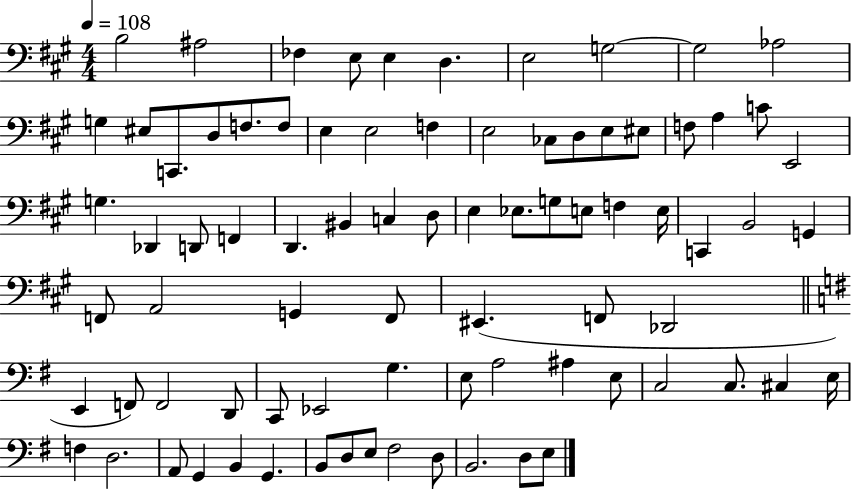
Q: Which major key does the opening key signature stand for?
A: A major